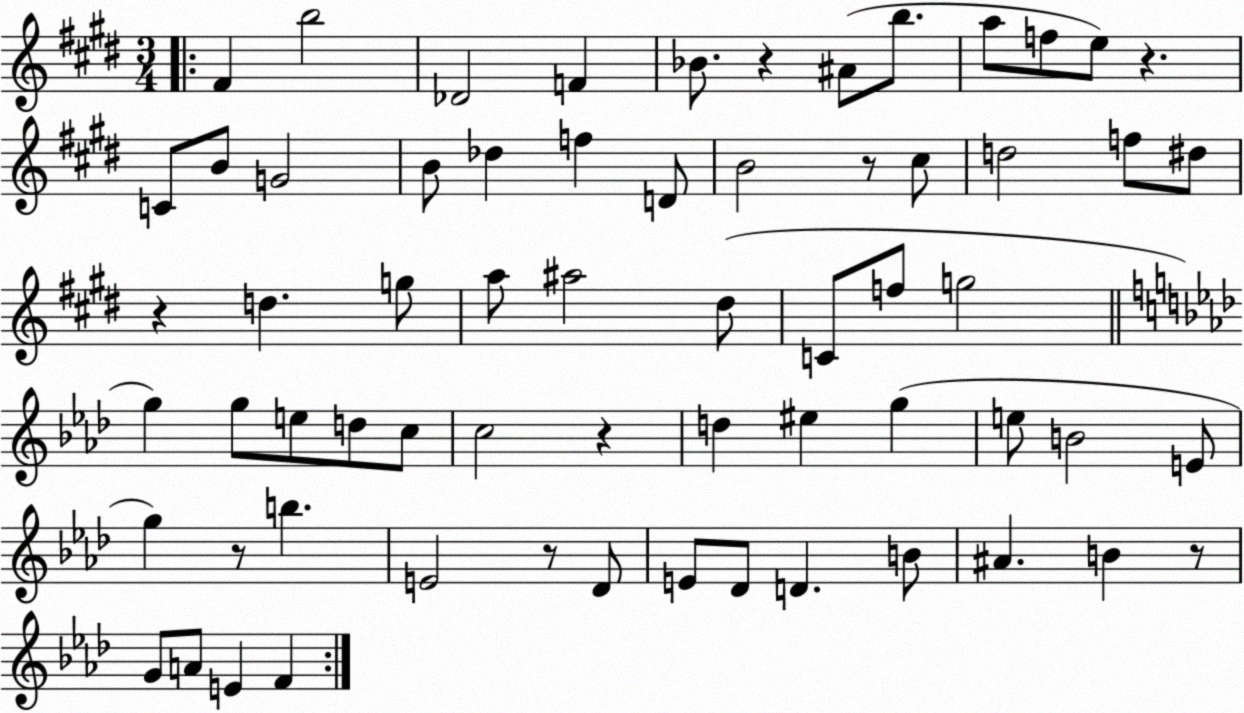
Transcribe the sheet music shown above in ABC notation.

X:1
T:
M:3/4
L:1/8
K:E
|: F2 b4 | _D4 =F2 | _B3/2 z2 (^A =b3/2 | a =f e) z3 |
=C B =G4 | B _d2 =f2 =D | B4 z c | =d4 =f ^d |
z2 =d3 =g | a ^a4 (d | =C =f =g4 ||
K:Fm
g2) g =e =d c | c4 z2 | =d2 ^e2 (g2 | =e =B4 =E |
g2) z =b3 | =E4 z D | =E D =D3 =B | ^A3 =B2 z |
G =A =E2 F2 :|